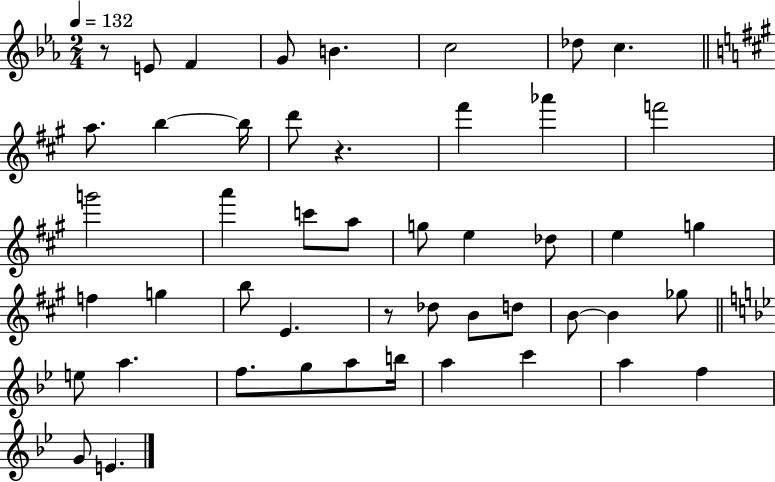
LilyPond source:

{
  \clef treble
  \numericTimeSignature
  \time 2/4
  \key ees \major
  \tempo 4 = 132
  r8 e'8 f'4 | g'8 b'4. | c''2 | des''8 c''4. | \break \bar "||" \break \key a \major a''8. b''4~ b''16 | d'''8 r4. | fis'''4 aes'''4 | f'''2 | \break g'''2 | a'''4 c'''8 a''8 | g''8 e''4 des''8 | e''4 g''4 | \break f''4 g''4 | b''8 e'4. | r8 des''8 b'8 d''8 | b'8~ b'4 ges''8 | \break \bar "||" \break \key g \minor e''8 a''4. | f''8. g''8 a''8 b''16 | a''4 c'''4 | a''4 f''4 | \break g'8 e'4. | \bar "|."
}